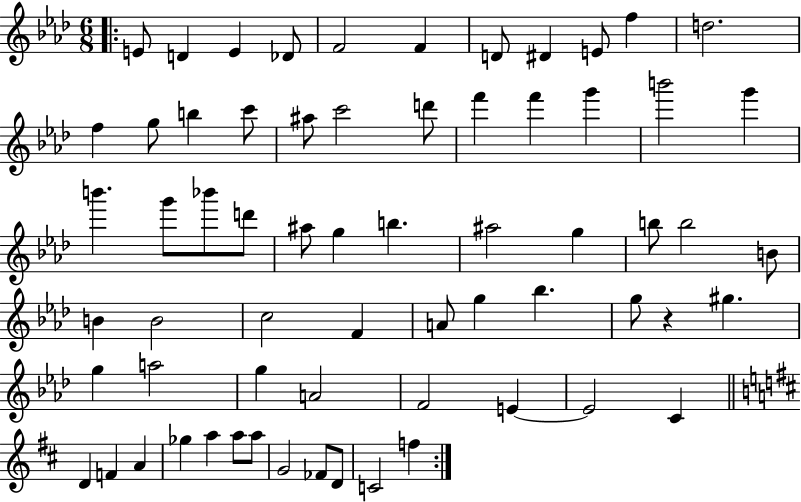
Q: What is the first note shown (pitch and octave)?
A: E4